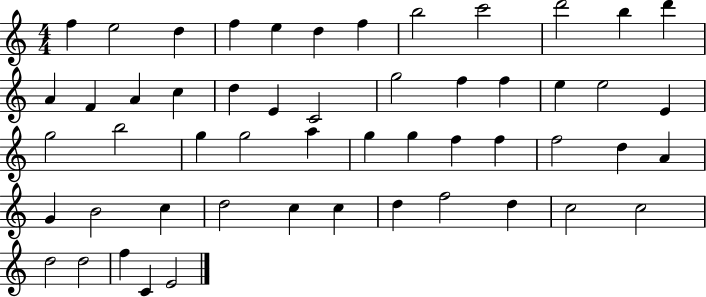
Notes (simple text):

F5/q E5/h D5/q F5/q E5/q D5/q F5/q B5/h C6/h D6/h B5/q D6/q A4/q F4/q A4/q C5/q D5/q E4/q C4/h G5/h F5/q F5/q E5/q E5/h E4/q G5/h B5/h G5/q G5/h A5/q G5/q G5/q F5/q F5/q F5/h D5/q A4/q G4/q B4/h C5/q D5/h C5/q C5/q D5/q F5/h D5/q C5/h C5/h D5/h D5/h F5/q C4/q E4/h